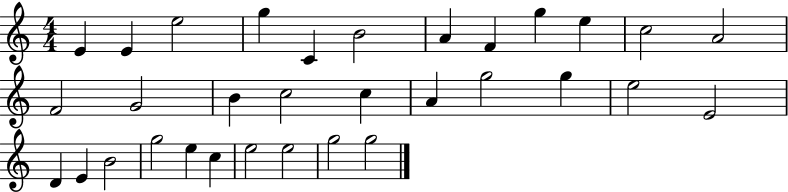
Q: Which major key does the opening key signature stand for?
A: C major